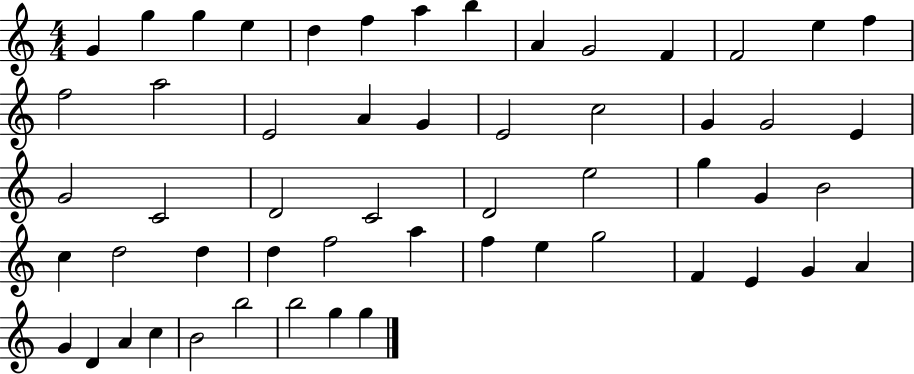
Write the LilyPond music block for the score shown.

{
  \clef treble
  \numericTimeSignature
  \time 4/4
  \key c \major
  g'4 g''4 g''4 e''4 | d''4 f''4 a''4 b''4 | a'4 g'2 f'4 | f'2 e''4 f''4 | \break f''2 a''2 | e'2 a'4 g'4 | e'2 c''2 | g'4 g'2 e'4 | \break g'2 c'2 | d'2 c'2 | d'2 e''2 | g''4 g'4 b'2 | \break c''4 d''2 d''4 | d''4 f''2 a''4 | f''4 e''4 g''2 | f'4 e'4 g'4 a'4 | \break g'4 d'4 a'4 c''4 | b'2 b''2 | b''2 g''4 g''4 | \bar "|."
}